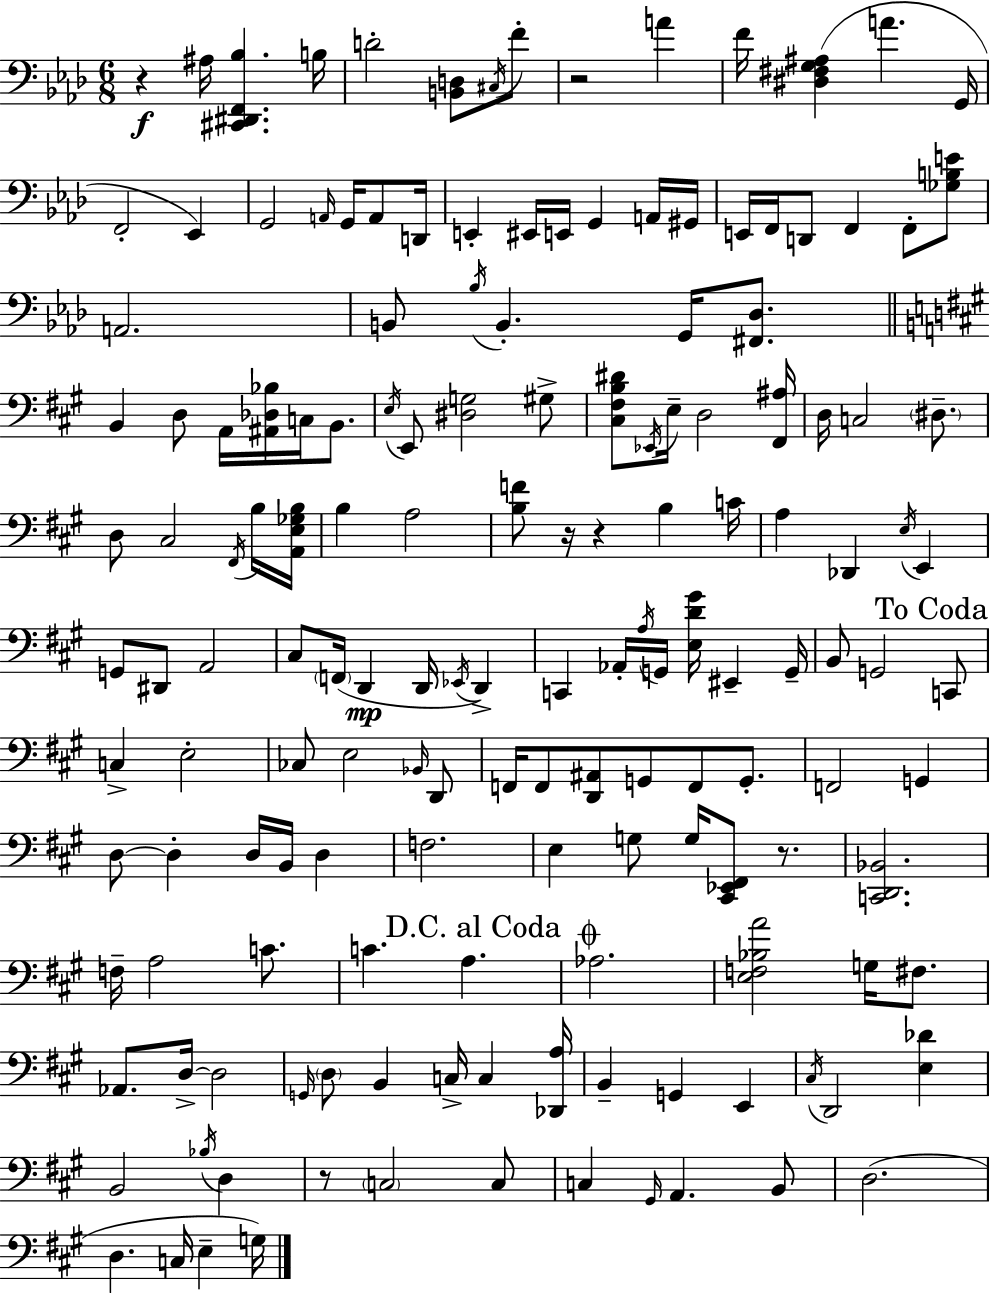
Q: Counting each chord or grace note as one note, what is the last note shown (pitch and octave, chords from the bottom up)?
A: G3